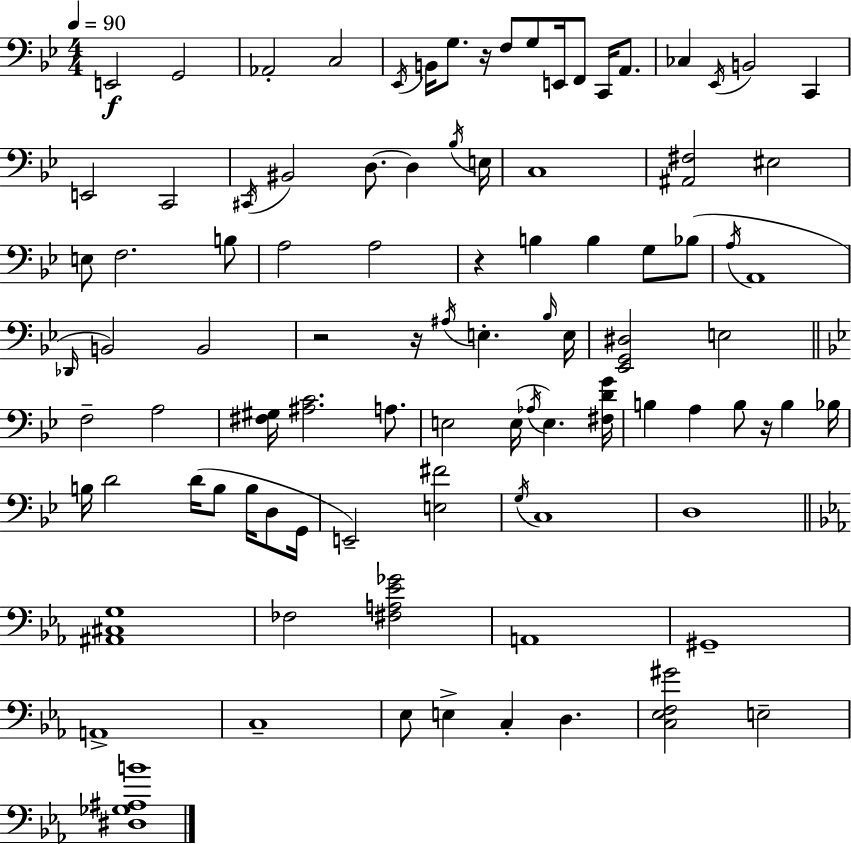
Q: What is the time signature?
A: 4/4